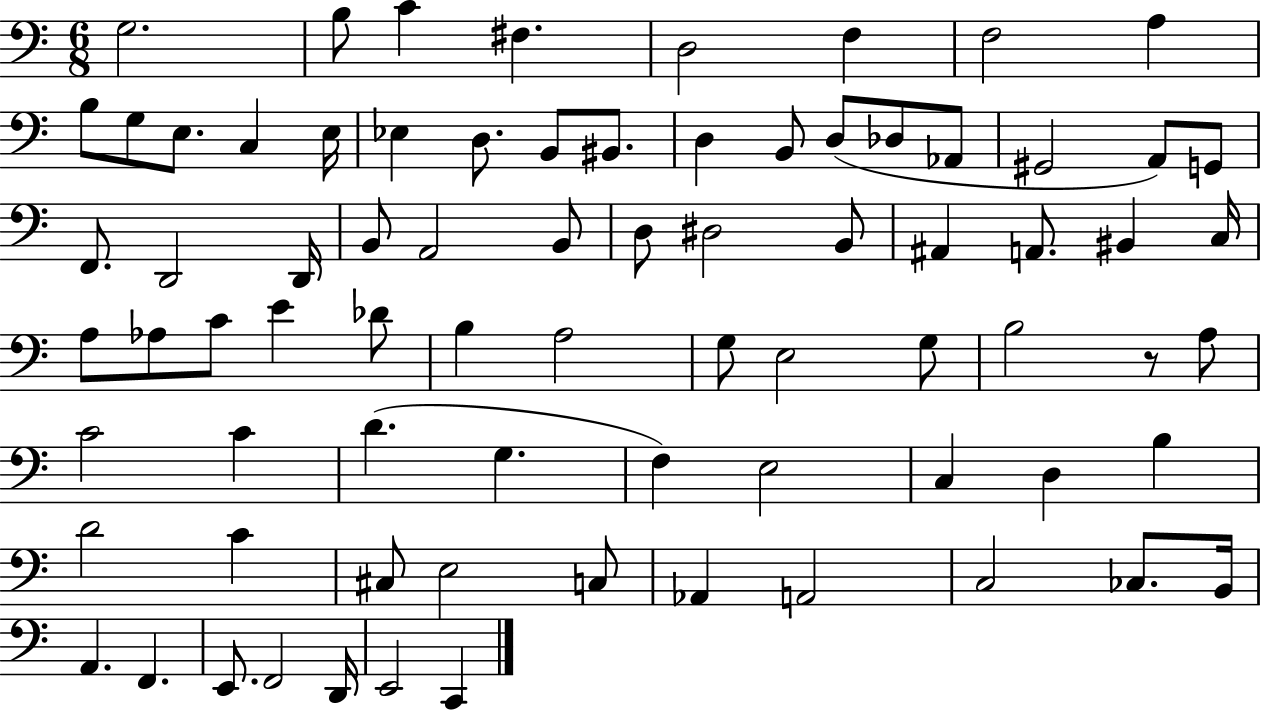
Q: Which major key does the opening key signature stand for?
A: C major